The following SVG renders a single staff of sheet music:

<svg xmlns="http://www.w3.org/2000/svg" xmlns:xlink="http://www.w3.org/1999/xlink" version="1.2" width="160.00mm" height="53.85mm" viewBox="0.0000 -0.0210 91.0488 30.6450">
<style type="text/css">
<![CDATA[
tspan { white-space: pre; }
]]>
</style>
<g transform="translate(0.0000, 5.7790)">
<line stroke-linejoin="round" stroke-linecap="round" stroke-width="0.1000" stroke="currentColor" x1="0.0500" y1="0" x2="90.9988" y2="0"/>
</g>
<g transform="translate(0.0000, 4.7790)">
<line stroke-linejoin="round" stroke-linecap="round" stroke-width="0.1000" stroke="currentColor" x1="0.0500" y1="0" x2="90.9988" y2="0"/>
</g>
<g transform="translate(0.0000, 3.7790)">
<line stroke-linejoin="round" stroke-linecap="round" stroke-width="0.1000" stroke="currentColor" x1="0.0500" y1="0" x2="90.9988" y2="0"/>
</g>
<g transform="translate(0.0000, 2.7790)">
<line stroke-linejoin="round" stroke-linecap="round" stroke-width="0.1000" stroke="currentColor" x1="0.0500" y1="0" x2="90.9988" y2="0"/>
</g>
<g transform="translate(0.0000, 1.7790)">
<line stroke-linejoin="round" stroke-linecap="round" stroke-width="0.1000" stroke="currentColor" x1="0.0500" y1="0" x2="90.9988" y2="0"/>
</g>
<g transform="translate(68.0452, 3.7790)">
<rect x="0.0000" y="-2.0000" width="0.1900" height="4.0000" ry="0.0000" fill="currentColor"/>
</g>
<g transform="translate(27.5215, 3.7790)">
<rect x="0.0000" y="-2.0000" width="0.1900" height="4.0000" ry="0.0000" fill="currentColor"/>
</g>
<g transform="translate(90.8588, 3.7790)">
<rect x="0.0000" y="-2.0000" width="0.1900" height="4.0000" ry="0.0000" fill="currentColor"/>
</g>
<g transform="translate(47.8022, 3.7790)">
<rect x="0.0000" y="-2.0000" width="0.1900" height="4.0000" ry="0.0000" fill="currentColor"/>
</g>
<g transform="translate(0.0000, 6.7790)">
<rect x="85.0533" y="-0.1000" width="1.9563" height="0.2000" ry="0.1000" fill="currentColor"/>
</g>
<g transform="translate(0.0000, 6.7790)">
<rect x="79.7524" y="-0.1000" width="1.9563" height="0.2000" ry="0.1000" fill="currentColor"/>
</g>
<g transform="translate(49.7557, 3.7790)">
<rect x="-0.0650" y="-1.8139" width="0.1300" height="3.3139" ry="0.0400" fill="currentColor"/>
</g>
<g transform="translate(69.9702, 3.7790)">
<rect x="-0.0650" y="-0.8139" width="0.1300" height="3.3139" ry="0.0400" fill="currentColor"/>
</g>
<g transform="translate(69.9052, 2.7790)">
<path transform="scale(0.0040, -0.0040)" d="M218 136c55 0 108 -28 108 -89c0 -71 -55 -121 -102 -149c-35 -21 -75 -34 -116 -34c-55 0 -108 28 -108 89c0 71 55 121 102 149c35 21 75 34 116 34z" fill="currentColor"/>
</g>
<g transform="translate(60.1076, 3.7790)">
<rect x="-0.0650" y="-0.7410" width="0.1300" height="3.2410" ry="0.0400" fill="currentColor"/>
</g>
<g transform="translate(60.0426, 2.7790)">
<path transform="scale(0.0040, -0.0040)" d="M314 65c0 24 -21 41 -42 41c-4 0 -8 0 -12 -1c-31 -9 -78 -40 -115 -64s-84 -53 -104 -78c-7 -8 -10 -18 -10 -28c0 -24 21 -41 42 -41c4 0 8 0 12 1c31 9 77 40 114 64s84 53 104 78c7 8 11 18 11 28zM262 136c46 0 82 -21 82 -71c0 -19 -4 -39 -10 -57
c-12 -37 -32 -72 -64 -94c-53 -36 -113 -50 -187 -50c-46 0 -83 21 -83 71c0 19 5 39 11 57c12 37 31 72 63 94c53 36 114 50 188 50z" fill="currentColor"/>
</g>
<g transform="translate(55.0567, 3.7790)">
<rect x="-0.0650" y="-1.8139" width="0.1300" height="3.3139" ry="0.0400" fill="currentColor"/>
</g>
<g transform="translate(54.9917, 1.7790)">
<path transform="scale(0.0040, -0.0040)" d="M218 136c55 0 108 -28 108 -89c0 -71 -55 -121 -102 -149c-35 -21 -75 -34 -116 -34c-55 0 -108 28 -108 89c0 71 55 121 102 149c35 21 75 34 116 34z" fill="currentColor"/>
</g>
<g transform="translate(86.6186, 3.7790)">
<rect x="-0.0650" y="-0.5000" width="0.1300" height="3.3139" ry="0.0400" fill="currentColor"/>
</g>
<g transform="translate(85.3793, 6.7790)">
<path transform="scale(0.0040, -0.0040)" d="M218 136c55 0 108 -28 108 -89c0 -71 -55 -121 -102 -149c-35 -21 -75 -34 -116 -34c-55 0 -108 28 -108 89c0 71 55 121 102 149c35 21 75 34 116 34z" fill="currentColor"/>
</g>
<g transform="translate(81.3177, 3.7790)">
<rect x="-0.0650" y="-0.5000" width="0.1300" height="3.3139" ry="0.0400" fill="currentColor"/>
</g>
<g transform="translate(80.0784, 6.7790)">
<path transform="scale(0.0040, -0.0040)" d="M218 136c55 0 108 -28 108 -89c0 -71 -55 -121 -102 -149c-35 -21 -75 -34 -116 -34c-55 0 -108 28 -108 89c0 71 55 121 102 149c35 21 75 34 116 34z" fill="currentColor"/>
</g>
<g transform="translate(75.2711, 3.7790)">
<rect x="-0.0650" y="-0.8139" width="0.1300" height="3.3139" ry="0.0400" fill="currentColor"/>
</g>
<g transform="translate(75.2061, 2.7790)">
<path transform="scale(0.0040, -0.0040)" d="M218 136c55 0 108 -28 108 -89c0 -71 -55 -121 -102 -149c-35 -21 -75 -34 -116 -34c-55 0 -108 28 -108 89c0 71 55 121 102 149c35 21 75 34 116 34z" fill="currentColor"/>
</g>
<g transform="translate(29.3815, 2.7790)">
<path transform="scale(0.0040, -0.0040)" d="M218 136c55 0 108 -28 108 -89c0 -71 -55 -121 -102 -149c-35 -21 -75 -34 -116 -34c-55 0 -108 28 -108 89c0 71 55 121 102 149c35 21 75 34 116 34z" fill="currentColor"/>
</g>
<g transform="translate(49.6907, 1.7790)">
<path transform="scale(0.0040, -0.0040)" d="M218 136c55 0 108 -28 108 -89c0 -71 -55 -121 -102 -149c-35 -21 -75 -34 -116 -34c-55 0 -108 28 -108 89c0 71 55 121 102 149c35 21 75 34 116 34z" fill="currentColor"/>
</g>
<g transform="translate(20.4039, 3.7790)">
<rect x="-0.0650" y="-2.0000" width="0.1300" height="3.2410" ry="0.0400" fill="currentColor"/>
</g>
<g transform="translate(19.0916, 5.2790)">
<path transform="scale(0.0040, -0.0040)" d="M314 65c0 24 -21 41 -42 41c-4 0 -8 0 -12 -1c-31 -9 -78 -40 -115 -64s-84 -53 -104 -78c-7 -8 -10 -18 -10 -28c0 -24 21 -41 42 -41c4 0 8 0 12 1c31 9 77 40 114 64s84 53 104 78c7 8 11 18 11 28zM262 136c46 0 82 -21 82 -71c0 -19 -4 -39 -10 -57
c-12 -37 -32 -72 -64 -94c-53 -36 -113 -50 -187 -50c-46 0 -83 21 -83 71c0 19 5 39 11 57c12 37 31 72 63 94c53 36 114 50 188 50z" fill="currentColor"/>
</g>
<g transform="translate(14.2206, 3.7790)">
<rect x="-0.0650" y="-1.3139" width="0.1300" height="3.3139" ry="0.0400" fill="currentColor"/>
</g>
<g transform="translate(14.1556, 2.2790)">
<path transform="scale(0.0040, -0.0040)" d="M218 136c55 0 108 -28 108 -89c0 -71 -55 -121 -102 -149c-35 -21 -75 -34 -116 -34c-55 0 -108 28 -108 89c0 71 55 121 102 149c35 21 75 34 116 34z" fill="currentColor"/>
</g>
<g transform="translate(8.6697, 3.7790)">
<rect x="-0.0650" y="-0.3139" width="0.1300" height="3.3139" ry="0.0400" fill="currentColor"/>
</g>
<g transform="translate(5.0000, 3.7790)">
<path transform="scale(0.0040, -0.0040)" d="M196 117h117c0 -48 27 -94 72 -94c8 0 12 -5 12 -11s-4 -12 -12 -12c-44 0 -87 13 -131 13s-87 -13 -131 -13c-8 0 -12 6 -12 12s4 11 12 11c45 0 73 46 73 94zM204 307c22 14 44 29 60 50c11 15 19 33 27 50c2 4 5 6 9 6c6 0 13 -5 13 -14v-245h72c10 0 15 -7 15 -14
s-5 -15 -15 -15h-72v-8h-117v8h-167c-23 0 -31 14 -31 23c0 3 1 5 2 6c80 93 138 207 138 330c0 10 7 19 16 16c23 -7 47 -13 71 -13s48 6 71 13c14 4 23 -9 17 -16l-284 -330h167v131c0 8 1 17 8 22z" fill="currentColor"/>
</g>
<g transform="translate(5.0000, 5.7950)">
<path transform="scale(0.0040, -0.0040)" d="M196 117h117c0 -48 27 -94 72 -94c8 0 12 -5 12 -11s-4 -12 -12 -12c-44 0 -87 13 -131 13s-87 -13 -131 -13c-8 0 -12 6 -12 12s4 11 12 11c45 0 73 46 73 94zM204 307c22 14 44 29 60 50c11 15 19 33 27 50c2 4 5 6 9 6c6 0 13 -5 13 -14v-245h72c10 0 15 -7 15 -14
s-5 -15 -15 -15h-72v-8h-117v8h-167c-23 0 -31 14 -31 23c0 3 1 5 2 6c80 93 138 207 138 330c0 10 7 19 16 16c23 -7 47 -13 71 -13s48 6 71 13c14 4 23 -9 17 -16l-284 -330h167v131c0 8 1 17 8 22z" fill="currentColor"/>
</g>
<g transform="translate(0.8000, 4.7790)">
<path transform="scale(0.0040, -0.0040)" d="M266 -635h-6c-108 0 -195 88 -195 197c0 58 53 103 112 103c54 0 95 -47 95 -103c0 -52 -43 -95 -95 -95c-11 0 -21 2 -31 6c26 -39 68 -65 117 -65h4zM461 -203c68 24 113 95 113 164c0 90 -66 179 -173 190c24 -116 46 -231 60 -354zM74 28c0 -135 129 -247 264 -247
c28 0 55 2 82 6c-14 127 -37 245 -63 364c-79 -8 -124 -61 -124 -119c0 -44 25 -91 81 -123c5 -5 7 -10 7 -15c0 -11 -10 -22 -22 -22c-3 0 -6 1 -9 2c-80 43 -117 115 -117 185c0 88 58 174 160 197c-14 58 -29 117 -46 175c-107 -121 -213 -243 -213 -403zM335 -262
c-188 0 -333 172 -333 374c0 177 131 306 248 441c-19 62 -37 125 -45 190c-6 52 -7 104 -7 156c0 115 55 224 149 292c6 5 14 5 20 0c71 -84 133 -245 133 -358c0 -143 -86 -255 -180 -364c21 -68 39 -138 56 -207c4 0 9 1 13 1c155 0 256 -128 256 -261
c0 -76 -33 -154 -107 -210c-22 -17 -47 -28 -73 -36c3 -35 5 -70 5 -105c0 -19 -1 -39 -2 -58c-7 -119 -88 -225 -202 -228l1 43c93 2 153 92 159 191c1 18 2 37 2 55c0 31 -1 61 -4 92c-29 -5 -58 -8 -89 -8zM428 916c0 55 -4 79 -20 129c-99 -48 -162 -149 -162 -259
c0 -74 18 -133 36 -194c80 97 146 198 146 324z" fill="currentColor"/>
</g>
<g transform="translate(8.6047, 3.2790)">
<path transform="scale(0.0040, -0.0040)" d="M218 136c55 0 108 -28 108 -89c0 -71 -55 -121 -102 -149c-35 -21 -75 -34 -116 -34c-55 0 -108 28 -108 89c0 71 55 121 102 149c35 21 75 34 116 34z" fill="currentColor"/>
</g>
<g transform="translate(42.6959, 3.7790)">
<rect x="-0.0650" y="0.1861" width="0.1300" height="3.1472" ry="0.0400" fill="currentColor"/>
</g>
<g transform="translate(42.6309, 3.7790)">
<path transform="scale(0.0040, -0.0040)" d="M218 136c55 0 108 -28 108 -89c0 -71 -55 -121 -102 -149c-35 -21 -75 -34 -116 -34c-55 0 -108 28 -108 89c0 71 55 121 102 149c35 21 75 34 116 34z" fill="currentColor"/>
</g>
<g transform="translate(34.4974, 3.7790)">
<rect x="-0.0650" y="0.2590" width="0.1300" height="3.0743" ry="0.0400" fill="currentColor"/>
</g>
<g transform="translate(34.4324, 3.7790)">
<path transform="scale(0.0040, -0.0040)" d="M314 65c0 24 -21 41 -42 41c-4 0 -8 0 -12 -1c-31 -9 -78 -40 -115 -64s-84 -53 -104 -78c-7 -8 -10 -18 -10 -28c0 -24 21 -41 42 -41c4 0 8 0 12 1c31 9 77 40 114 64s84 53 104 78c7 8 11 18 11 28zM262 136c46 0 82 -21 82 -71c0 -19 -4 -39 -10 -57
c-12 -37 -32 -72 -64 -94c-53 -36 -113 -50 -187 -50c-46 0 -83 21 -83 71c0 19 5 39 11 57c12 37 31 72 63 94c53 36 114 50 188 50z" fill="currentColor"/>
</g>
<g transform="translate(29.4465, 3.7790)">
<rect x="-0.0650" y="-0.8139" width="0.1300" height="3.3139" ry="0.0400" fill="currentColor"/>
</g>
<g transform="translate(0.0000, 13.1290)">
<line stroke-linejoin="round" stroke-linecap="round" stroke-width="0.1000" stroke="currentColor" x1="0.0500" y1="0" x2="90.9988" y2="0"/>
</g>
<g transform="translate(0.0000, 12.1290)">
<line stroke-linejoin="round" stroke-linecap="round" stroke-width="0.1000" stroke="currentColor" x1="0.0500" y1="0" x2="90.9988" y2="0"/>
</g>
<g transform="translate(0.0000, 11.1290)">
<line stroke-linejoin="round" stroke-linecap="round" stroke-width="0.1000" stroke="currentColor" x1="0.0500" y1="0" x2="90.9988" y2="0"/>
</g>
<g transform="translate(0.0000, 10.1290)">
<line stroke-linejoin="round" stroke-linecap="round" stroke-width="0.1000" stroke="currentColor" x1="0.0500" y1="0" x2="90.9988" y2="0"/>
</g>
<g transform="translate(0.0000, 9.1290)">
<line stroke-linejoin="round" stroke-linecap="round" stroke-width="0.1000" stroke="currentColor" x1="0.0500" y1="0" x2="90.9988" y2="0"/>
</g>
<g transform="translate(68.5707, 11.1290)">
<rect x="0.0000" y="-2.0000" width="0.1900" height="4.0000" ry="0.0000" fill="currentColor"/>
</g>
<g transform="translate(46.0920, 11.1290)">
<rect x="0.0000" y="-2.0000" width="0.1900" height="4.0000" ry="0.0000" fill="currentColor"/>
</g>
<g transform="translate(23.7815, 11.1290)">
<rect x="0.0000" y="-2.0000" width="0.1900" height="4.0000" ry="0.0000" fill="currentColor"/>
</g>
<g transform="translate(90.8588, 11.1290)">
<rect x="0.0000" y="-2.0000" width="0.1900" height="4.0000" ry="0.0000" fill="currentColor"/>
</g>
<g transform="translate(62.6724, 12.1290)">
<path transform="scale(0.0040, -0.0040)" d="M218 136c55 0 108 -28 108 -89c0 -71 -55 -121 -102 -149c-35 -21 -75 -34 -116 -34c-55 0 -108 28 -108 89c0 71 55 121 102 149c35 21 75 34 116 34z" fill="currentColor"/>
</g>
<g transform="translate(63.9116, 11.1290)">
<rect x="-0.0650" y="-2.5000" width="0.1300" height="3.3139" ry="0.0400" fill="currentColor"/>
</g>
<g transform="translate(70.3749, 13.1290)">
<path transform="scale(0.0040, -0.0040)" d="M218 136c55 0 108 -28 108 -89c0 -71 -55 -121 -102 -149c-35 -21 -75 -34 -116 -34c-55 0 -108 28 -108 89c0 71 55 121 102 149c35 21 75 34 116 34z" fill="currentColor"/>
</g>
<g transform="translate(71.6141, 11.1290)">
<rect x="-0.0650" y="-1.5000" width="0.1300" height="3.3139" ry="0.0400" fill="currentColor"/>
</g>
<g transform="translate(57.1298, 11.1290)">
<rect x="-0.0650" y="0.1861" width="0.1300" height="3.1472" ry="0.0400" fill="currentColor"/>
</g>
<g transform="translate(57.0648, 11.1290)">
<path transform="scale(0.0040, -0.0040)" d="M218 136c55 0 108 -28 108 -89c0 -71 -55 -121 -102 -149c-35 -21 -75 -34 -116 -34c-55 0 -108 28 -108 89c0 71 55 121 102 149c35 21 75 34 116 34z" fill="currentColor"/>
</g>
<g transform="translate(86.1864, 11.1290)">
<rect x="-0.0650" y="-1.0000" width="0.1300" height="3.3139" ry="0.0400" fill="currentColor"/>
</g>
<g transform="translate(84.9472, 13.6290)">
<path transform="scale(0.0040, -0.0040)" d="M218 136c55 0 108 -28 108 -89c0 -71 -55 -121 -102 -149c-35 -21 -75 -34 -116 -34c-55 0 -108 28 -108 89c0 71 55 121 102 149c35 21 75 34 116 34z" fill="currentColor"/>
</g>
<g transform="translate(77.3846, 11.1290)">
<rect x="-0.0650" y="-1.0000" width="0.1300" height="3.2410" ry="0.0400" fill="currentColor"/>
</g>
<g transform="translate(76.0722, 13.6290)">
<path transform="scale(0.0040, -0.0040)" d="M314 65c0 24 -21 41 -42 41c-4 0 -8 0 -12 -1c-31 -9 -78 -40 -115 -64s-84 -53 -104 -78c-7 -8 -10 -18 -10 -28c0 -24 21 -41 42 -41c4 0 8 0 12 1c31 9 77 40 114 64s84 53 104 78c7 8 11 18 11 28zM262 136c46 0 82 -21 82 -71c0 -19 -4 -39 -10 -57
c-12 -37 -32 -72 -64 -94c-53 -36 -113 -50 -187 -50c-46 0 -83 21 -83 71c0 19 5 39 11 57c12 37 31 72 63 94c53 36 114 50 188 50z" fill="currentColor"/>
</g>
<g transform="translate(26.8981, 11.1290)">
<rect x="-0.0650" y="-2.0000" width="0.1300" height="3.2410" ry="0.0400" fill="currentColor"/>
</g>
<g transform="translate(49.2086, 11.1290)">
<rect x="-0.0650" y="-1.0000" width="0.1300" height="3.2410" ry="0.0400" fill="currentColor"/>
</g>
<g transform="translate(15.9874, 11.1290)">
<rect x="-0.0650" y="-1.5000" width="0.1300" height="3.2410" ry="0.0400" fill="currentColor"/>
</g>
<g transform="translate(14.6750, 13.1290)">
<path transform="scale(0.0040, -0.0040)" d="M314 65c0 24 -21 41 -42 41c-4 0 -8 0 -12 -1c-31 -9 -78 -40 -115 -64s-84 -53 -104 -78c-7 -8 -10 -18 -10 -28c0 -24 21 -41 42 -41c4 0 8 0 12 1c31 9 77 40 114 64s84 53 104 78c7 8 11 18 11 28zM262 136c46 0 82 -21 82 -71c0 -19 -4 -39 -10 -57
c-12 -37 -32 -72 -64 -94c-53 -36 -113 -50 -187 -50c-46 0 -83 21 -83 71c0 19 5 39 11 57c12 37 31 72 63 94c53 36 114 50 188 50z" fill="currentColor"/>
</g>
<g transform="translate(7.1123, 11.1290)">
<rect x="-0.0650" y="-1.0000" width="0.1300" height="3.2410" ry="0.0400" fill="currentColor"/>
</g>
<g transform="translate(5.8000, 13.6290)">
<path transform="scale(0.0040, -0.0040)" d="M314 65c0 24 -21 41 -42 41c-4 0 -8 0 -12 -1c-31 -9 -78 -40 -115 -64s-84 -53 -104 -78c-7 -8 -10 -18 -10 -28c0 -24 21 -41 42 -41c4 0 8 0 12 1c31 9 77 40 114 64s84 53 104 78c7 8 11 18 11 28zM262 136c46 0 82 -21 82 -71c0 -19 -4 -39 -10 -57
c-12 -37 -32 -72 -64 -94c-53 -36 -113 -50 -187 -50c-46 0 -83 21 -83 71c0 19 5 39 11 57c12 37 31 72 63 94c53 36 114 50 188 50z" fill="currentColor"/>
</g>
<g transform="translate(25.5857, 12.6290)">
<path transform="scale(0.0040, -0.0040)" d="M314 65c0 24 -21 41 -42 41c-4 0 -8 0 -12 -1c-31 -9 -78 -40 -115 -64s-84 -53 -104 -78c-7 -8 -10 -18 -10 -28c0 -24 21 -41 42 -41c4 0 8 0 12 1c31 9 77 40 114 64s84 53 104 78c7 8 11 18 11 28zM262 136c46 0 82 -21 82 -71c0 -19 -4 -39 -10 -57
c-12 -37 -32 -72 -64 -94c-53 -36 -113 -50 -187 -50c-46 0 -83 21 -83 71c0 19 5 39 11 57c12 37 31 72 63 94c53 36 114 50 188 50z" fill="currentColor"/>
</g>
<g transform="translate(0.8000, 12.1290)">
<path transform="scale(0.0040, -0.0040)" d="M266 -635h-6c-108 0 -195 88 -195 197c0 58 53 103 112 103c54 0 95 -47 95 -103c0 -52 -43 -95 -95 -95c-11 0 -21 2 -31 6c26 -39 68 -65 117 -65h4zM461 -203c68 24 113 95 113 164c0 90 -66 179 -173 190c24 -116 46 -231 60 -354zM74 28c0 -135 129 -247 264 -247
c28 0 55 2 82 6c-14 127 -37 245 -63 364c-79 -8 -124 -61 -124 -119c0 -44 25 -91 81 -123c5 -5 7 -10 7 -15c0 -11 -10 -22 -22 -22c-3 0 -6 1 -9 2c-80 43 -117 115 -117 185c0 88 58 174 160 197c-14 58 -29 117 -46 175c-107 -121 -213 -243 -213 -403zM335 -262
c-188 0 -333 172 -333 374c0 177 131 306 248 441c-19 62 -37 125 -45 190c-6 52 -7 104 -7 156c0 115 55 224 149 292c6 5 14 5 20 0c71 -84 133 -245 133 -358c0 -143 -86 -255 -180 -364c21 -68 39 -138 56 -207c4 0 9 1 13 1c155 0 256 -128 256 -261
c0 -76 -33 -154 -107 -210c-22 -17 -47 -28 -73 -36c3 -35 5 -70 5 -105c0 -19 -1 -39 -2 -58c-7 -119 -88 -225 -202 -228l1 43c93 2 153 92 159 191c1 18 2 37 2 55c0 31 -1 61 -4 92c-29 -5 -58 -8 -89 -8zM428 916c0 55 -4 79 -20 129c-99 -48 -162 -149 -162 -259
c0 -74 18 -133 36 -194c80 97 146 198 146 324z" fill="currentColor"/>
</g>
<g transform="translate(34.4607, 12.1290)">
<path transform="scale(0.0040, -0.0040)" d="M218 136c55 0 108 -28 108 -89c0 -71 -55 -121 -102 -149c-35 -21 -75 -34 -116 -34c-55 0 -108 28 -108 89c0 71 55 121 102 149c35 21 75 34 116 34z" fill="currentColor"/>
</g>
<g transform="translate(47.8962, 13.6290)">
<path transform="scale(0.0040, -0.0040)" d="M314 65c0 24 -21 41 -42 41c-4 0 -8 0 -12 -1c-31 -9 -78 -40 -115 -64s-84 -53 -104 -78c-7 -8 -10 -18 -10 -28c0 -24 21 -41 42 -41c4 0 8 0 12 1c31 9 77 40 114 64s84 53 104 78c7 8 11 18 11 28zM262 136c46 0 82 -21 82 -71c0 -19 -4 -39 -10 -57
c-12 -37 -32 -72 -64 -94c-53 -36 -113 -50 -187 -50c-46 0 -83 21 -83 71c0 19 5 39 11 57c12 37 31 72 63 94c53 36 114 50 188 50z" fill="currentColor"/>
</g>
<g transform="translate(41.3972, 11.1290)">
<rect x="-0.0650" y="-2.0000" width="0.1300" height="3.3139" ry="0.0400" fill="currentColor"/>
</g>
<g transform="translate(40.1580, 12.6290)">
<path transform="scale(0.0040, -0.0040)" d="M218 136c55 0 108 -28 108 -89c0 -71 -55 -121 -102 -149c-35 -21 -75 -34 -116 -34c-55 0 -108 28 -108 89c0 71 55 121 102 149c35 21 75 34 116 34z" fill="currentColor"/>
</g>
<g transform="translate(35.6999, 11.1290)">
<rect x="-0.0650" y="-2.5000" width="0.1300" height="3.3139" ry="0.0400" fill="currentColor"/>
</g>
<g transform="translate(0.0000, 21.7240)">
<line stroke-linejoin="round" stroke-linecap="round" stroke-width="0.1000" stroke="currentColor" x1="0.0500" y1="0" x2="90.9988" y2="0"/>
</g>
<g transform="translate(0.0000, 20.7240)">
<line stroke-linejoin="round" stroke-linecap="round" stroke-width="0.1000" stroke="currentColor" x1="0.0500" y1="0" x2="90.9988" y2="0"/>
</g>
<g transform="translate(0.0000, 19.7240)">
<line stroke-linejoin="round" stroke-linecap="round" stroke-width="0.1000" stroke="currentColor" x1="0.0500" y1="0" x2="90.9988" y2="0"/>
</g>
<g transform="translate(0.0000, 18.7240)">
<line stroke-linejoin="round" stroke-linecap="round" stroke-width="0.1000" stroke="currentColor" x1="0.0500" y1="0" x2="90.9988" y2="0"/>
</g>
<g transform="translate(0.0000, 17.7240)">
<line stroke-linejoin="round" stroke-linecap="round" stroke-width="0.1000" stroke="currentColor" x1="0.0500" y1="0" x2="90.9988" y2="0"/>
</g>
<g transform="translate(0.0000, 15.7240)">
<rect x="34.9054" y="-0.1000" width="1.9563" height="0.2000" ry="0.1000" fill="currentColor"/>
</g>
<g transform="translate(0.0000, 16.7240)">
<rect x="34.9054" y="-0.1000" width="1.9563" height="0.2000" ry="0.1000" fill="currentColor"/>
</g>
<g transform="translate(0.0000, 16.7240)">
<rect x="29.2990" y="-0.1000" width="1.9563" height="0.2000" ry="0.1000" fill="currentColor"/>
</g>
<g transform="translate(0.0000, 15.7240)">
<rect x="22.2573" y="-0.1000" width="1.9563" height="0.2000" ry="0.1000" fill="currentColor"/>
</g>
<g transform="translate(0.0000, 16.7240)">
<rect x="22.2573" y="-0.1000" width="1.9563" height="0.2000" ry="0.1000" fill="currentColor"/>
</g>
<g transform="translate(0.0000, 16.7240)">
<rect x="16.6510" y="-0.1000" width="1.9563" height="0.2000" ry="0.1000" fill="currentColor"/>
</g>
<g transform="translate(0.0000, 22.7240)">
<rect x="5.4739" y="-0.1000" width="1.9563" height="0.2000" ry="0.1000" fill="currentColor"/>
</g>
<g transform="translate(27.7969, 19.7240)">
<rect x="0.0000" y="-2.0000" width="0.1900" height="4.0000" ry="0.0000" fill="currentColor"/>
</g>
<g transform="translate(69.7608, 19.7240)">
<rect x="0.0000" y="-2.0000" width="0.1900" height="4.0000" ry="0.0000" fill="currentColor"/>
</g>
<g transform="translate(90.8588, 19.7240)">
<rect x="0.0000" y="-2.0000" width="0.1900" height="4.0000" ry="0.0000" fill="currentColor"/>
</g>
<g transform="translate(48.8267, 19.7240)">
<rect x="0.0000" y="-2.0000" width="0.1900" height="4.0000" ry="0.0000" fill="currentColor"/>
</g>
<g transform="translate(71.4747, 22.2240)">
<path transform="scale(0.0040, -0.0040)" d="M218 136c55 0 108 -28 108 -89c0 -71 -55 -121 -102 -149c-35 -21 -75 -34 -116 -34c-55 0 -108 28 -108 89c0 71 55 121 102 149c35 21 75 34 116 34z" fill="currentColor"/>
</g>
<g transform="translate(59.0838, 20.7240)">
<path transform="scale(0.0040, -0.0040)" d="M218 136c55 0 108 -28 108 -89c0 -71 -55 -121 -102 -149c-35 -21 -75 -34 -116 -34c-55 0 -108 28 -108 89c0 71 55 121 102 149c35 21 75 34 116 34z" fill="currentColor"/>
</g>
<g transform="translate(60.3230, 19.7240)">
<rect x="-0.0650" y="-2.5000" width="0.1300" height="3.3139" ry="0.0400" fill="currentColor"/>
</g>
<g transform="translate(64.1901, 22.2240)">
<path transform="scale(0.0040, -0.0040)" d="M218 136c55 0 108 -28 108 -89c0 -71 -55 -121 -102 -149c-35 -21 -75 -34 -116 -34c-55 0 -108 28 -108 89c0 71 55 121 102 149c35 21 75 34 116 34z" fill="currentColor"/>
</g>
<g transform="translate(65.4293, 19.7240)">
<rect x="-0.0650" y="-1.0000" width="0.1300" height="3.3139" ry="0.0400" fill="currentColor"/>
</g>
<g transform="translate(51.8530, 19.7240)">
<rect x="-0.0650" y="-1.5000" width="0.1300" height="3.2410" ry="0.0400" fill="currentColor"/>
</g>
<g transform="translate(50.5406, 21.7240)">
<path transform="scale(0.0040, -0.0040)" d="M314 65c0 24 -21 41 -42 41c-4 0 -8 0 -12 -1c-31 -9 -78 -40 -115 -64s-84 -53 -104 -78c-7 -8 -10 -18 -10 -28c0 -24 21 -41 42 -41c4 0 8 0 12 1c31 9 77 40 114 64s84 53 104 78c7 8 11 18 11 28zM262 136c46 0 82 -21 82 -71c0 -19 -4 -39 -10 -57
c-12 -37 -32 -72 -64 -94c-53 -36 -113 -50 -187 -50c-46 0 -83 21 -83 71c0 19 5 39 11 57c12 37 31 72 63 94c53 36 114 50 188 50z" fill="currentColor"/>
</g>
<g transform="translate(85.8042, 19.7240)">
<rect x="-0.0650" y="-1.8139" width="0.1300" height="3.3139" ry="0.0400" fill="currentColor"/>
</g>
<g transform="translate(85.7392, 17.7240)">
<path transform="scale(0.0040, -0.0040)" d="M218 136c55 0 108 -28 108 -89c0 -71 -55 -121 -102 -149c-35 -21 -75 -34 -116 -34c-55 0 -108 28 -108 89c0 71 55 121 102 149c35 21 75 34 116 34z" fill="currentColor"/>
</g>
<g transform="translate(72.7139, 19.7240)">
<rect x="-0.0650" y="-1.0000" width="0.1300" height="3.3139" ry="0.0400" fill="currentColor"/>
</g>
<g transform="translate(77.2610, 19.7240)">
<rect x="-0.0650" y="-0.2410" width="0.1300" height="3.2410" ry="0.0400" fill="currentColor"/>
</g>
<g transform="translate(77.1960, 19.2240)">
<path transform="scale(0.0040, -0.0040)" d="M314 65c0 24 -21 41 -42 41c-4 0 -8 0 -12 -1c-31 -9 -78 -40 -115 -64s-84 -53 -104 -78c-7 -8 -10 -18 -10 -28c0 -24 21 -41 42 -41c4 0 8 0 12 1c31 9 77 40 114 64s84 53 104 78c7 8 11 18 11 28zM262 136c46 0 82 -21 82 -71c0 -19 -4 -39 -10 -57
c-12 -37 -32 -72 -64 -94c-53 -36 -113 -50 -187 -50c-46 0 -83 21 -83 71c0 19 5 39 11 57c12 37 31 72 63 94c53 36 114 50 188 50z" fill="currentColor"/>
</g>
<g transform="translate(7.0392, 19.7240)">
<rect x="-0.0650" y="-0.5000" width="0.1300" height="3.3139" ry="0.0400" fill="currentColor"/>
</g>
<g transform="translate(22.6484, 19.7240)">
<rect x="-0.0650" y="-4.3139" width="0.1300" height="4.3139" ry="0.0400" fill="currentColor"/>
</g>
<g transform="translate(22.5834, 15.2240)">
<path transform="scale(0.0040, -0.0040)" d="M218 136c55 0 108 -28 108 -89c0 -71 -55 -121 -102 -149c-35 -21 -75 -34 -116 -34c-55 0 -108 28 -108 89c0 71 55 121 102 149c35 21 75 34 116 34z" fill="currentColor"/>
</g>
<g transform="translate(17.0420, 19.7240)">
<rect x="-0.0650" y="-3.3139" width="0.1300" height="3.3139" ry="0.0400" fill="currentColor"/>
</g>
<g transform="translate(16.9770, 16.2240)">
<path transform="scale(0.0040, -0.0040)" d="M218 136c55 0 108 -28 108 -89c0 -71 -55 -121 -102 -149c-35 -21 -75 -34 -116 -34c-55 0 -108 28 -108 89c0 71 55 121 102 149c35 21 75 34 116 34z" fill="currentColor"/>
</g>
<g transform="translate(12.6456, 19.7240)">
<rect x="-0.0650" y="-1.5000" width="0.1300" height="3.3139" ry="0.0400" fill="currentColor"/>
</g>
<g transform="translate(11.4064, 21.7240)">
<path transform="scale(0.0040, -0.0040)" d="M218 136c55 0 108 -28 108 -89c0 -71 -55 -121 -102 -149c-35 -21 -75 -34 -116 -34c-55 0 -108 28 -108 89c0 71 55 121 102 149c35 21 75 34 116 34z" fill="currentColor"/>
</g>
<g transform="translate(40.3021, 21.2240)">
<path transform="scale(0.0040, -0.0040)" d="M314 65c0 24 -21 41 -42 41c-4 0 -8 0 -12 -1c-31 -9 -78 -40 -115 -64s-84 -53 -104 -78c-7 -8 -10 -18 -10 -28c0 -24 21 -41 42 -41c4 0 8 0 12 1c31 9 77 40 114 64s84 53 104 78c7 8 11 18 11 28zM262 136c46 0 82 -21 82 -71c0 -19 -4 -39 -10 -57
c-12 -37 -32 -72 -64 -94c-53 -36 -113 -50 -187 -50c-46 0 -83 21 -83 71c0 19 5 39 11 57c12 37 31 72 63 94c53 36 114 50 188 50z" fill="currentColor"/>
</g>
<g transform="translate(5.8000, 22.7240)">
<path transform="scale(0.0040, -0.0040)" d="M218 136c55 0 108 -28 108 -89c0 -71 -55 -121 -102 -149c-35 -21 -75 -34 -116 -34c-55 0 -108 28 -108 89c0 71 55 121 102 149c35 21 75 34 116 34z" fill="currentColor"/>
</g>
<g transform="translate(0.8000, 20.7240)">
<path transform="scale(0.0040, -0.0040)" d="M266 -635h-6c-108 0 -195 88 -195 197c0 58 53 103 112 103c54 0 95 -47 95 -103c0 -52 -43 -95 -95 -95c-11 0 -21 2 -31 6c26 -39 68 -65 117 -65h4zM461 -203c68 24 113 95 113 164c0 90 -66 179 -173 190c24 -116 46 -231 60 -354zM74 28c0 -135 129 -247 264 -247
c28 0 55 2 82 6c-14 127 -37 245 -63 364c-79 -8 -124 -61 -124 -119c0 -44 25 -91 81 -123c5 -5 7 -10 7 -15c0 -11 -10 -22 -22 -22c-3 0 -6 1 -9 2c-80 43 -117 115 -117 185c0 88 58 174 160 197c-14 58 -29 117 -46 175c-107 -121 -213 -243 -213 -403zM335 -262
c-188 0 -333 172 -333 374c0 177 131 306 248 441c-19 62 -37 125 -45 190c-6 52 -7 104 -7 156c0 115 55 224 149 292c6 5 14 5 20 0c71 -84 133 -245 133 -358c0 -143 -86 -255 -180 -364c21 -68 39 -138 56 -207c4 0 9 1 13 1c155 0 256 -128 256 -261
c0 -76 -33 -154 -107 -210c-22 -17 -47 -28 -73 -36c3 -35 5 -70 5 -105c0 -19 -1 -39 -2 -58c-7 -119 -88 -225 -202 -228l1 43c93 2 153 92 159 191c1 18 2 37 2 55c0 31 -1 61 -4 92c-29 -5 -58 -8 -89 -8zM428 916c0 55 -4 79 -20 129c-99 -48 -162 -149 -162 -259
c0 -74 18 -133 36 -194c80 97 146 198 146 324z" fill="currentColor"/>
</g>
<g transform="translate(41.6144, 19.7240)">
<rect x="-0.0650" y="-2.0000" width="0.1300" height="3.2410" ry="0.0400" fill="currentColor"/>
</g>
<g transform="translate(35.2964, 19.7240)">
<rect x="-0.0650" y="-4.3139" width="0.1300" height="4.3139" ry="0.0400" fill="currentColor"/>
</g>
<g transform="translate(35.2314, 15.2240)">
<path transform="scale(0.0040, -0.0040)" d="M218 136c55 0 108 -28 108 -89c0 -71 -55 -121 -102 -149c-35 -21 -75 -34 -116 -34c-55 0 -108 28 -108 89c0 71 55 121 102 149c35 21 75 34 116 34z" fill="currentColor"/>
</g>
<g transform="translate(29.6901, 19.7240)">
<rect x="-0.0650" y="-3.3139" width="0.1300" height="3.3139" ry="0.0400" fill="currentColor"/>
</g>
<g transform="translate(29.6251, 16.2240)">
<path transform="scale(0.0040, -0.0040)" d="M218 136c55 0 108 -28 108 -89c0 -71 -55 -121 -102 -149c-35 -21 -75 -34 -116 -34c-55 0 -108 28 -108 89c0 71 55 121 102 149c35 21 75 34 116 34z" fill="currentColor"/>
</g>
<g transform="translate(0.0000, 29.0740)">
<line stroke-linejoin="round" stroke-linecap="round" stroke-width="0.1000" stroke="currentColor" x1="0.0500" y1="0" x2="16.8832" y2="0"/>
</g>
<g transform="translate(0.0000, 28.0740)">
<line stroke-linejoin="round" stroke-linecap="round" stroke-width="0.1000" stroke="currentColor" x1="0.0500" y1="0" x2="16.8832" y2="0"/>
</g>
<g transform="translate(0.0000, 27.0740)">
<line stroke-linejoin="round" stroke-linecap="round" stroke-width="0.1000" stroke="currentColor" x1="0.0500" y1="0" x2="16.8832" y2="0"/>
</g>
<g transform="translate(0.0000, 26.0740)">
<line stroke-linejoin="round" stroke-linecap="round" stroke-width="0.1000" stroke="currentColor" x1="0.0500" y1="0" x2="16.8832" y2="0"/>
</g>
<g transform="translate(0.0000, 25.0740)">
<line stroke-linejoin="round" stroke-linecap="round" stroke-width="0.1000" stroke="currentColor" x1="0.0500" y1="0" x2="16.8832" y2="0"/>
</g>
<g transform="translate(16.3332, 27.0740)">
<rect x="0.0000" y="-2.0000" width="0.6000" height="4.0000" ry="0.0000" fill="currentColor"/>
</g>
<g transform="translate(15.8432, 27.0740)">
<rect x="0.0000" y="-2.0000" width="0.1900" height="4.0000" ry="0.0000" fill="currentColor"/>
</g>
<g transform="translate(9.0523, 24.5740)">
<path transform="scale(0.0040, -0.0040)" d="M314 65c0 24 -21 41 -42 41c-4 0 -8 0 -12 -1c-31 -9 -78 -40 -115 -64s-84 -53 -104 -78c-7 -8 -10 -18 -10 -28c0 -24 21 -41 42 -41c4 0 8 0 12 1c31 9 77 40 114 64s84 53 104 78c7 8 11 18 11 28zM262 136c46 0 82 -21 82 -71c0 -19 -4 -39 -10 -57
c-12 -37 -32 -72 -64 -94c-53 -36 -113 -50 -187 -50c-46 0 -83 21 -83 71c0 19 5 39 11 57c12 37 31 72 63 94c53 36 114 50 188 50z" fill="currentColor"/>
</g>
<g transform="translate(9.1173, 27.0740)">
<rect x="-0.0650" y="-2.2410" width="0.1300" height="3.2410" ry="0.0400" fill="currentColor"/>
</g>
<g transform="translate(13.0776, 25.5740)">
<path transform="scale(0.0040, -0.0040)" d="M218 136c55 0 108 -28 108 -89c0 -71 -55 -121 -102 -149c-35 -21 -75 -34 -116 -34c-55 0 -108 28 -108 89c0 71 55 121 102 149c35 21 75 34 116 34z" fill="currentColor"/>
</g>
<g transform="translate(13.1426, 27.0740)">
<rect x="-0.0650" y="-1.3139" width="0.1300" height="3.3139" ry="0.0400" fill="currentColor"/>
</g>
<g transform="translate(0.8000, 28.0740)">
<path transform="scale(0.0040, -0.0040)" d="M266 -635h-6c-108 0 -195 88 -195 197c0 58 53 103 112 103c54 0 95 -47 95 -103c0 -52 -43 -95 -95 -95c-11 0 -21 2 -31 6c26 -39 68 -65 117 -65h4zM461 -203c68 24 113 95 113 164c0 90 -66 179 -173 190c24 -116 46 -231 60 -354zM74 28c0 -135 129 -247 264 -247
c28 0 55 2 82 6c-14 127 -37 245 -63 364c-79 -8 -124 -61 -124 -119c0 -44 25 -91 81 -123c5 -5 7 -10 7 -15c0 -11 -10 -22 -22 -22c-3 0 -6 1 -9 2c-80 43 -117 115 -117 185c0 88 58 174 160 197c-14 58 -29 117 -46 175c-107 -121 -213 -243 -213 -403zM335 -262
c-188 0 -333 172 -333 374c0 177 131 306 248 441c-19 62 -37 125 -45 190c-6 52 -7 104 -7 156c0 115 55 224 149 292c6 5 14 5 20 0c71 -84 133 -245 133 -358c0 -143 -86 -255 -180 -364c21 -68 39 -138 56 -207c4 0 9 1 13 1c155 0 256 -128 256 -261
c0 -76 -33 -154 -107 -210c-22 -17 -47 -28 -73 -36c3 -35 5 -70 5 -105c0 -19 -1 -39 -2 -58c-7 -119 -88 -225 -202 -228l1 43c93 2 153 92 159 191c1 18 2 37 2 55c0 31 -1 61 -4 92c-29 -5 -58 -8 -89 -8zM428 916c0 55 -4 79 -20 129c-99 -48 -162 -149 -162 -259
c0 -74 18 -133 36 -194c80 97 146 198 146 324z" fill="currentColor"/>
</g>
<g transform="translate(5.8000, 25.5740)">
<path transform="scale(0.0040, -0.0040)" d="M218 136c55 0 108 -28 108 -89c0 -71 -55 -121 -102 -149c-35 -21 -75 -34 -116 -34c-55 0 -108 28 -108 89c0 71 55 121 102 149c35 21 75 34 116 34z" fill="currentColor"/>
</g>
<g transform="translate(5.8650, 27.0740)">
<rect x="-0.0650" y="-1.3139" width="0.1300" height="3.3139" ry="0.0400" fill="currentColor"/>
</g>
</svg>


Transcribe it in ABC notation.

X:1
T:
M:4/4
L:1/8
K:C
c2 e2 F4 | d2 B4 B2 | f2 f2 d4 | d2 d2 C2 C2 |
D4 E4 | F4 G2 F2 | D4 B2 G2 | E2 D4 D2 |
C2 E2 b2 d'2 | b2 d'2 F4 | E4 G2 D2 | D2 c4 f2 |
e2 g4 e2 |]